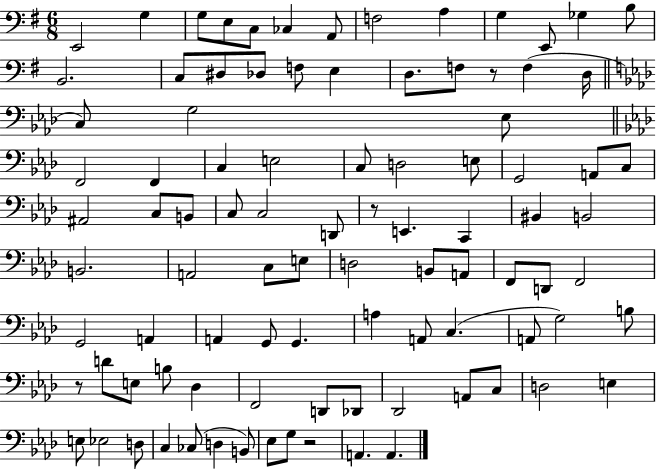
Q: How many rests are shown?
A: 4